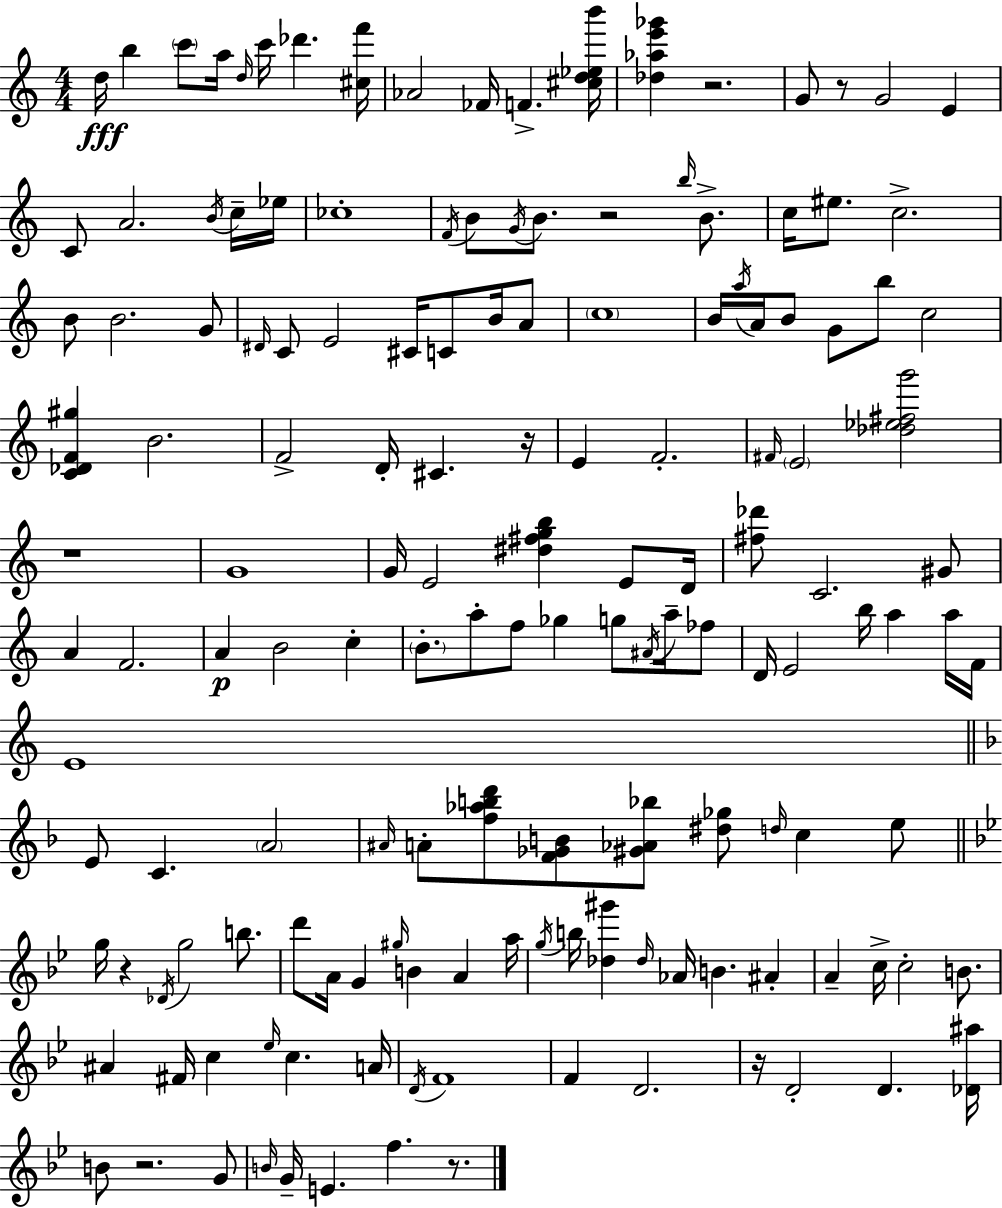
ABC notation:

X:1
T:
M:4/4
L:1/8
K:C
!fff!d/2 b2 c' a/2 {d/2} c'/2 _d'3 [^cf']/2 | _A4 _F/2 !accent!=F3 [^cd_eb']/2 | [_d_ae'_g']2 z6 | G z G4 E2 |
C A6 {/B/2} !tenuto!c/2 _e/2 | ._c8 | {/F/2} B {/G/2} B3/2 z4 {b/2} !accent!B3/2 | c/2 ^e3/2 !accent!c6 |
B B6 G | {^D/2} C E4 ^C/2 =C B/2 A | c8 | B/2 {/a/2} A/2 B G b c4 |
[C_DF^g]2 B6 | !accent!F4 .D/2 ^C3 z/2 | E2 .F6 | {^F/2} E4 [_d_e^fg']4 |
z8 | G8 | G/2 E4 [^d^fgb]2 E =D/2 | [^f_d'] C6 ^G |
A2 F6 | !p!A2 B4 .c2 | .B3/2 .a f _g2 =g {/^A/2} !tenuto!=a/2 _f | D/2 E4 b/2 a2 a/2 F/2 |
E8 ||
K:F
E C3 A4 | {^A/2} .=A [f_a=bd'] [F_G=B] [^G_A_b] [^d_g] {=d/2} c2 e ||
K:Bb
g/2 z2 {/_D/2} g4 =b3/2 | d' A/2 G2 {^g/2} =B2 A2 a/2 | {/g/2} =b/2 [_d^g']2 {_d/2} _A/2 =B3 .^A2 | !tenuto!A2 !accent!c/2 .c4 =B3/2 |
^A2 ^F/2 c2 {e/2} c3 =A/2 | {/D/2} F8 | F2 D6 | z/2 .D4 D3 [_D^a]/2 |
=B z6 G | {=B/2} !tenuto!G/2 =E3 f3 z3/2 |]